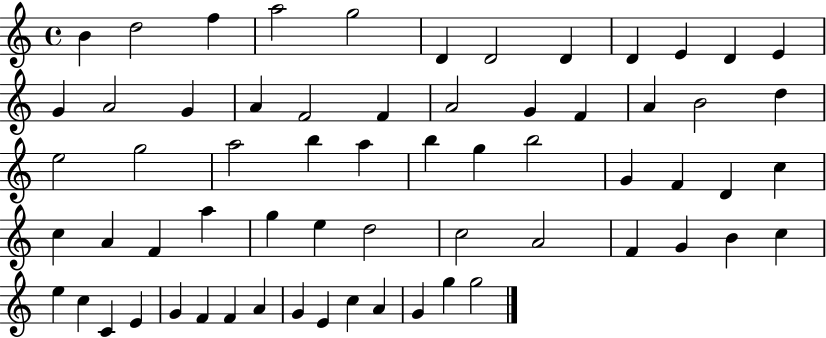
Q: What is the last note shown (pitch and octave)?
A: G5